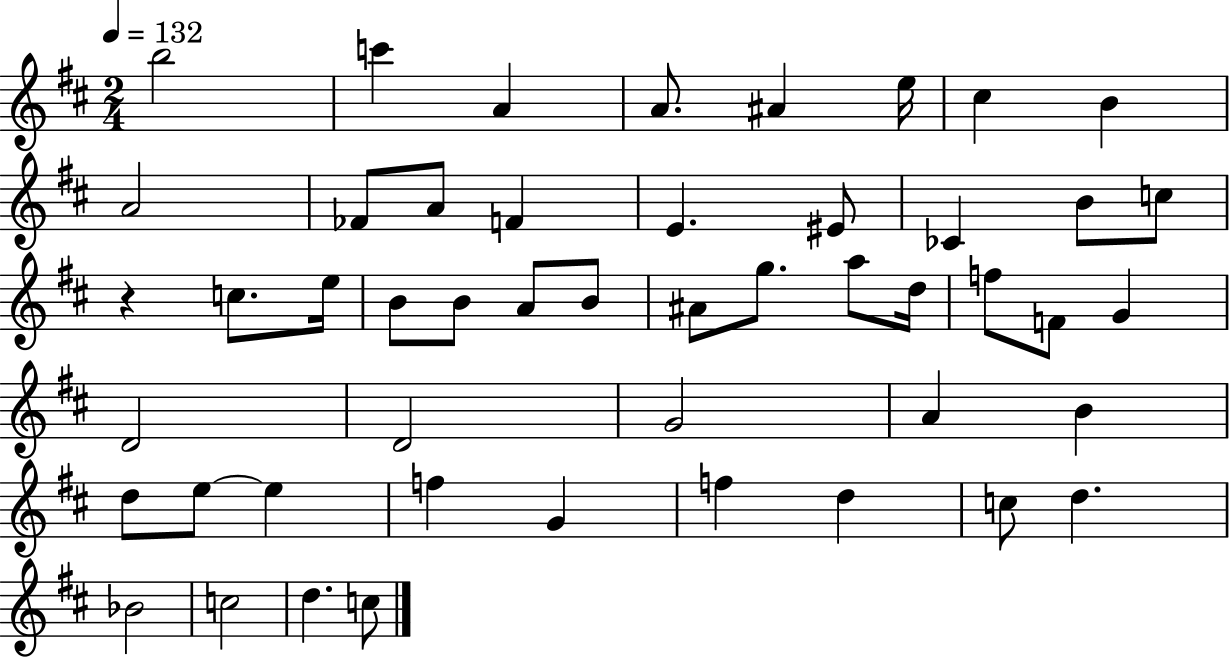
{
  \clef treble
  \numericTimeSignature
  \time 2/4
  \key d \major
  \tempo 4 = 132
  b''2 | c'''4 a'4 | a'8. ais'4 e''16 | cis''4 b'4 | \break a'2 | fes'8 a'8 f'4 | e'4. eis'8 | ces'4 b'8 c''8 | \break r4 c''8. e''16 | b'8 b'8 a'8 b'8 | ais'8 g''8. a''8 d''16 | f''8 f'8 g'4 | \break d'2 | d'2 | g'2 | a'4 b'4 | \break d''8 e''8~ e''4 | f''4 g'4 | f''4 d''4 | c''8 d''4. | \break bes'2 | c''2 | d''4. c''8 | \bar "|."
}